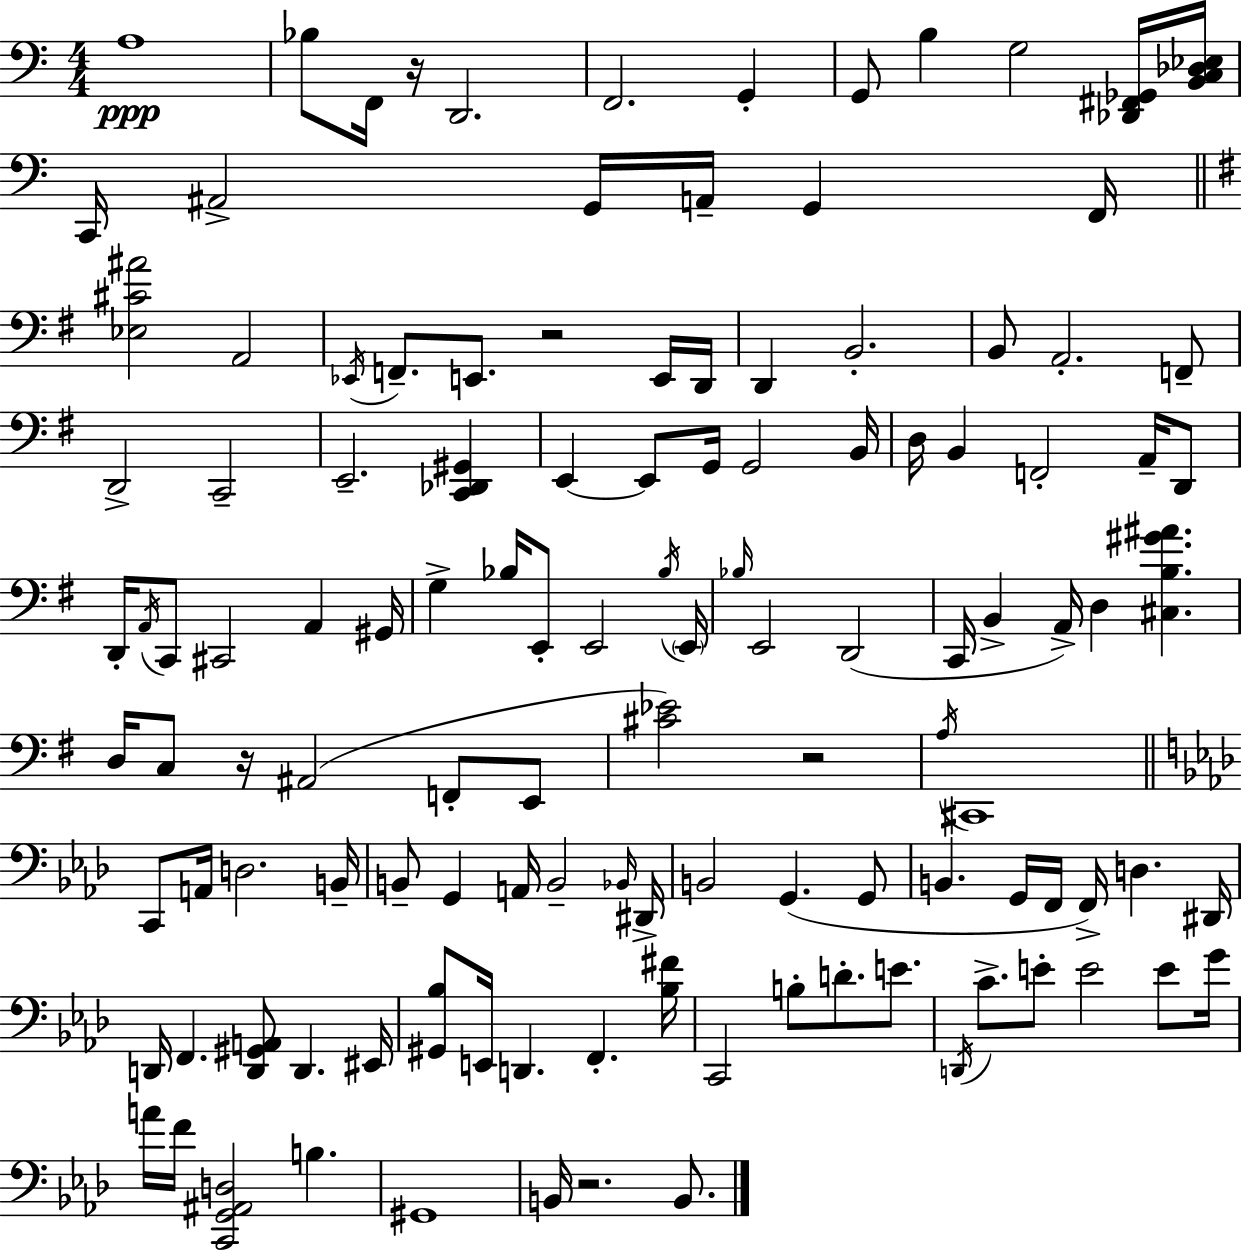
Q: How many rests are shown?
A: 5